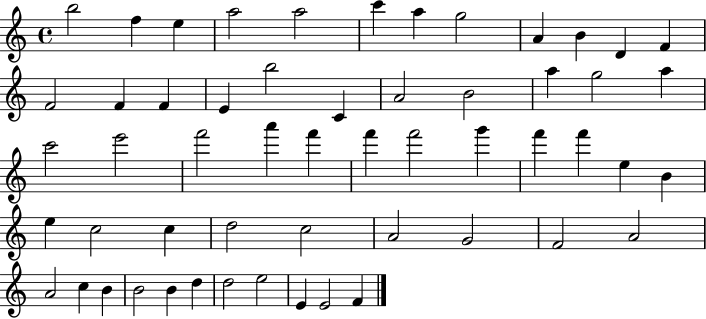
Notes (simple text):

B5/h F5/q E5/q A5/h A5/h C6/q A5/q G5/h A4/q B4/q D4/q F4/q F4/h F4/q F4/q E4/q B5/h C4/q A4/h B4/h A5/q G5/h A5/q C6/h E6/h F6/h A6/q F6/q F6/q F6/h G6/q F6/q F6/q E5/q B4/q E5/q C5/h C5/q D5/h C5/h A4/h G4/h F4/h A4/h A4/h C5/q B4/q B4/h B4/q D5/q D5/h E5/h E4/q E4/h F4/q